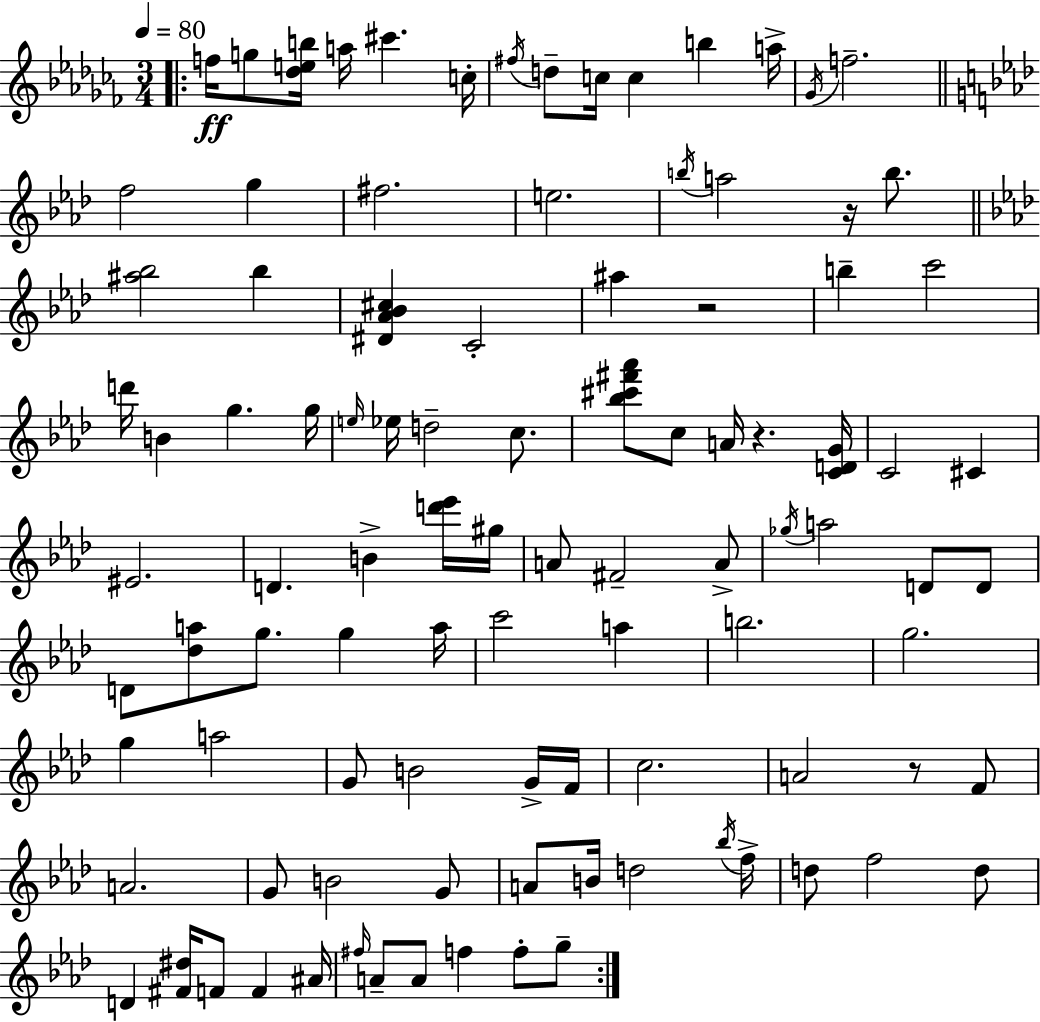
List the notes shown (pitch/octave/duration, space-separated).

F5/s G5/e [Db5,E5,B5]/s A5/s C#6/q. C5/s {F#5/s} D5/e C5/s C5/q B5/q A5/s {Gb4/s} F5/h. F5/h G5/q F#5/h. E5/h. {B5/s} A5/h R/s B5/e. [A#5,Bb5]/h Bb5/q [D#4,Ab4,Bb4,C#5]/q C4/h A#5/q R/h B5/q C6/h D6/s B4/q G5/q. G5/s {E5/s} Eb5/s D5/h C5/e. [Bb5,C#6,F#6,Ab6]/e C5/e A4/s R/q. [C4,D4,G4]/s C4/h C#4/q E#4/h. D4/q. B4/q [D6,Eb6]/s G#5/s A4/e F#4/h A4/e {Gb5/s} A5/h D4/e D4/e D4/e [Db5,A5]/e G5/e. G5/q A5/s C6/h A5/q B5/h. G5/h. G5/q A5/h G4/e B4/h G4/s F4/s C5/h. A4/h R/e F4/e A4/h. G4/e B4/h G4/e A4/e B4/s D5/h {Bb5/s} F5/s D5/e F5/h D5/e D4/q [F#4,D#5]/s F4/e F4/q A#4/s {F#5/s} A4/e A4/e F5/q F5/e G5/e